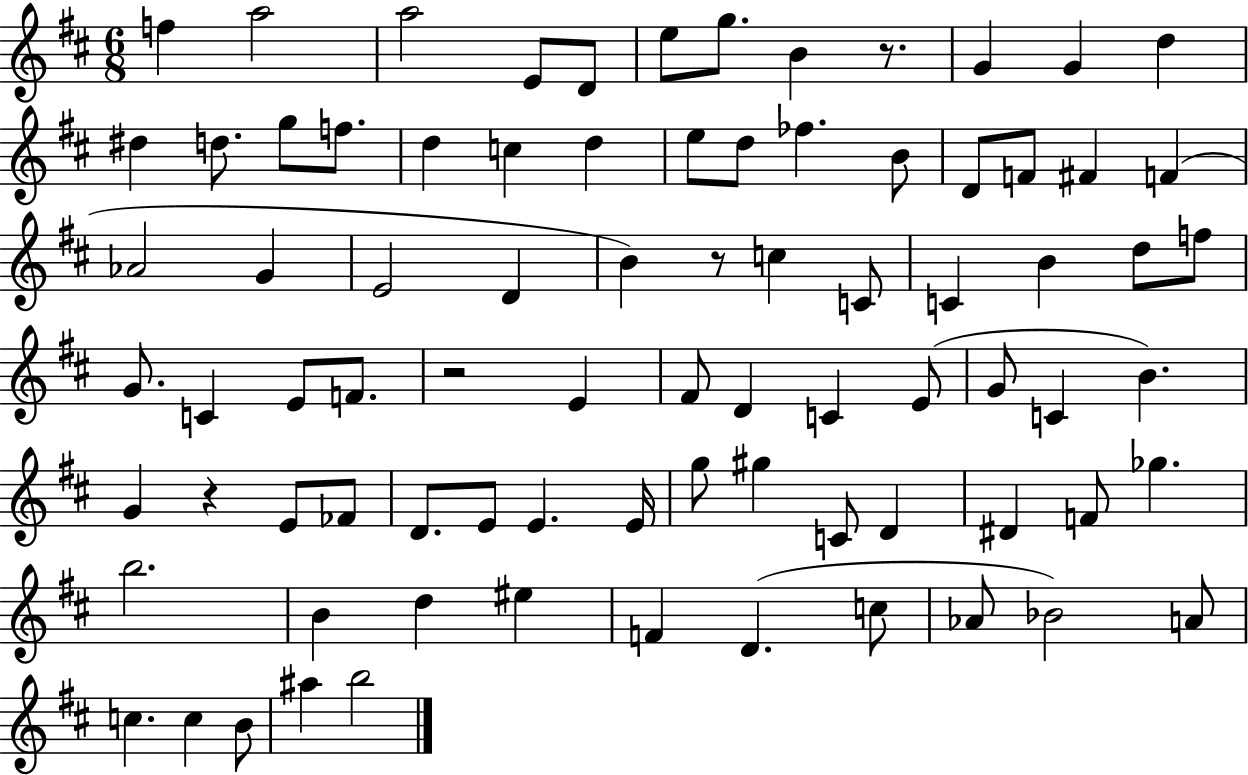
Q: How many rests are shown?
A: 4